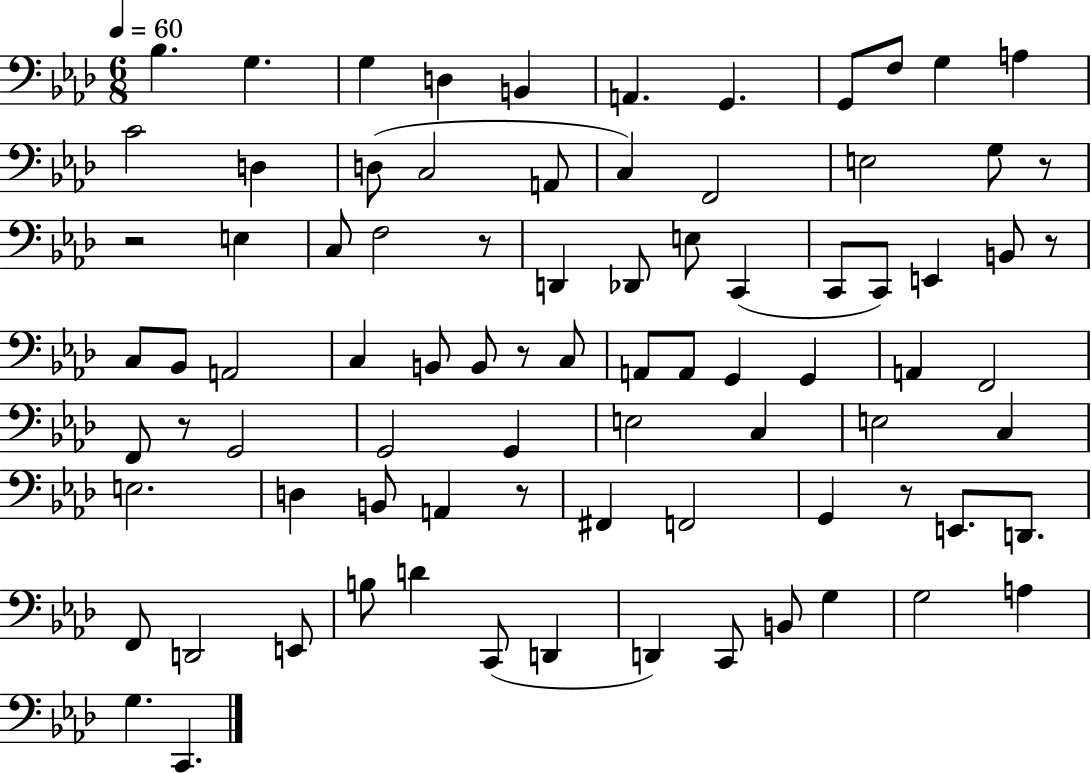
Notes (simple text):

Bb3/q. G3/q. G3/q D3/q B2/q A2/q. G2/q. G2/e F3/e G3/q A3/q C4/h D3/q D3/e C3/h A2/e C3/q F2/h E3/h G3/e R/e R/h E3/q C3/e F3/h R/e D2/q Db2/e E3/e C2/q C2/e C2/e E2/q B2/e R/e C3/e Bb2/e A2/h C3/q B2/e B2/e R/e C3/e A2/e A2/e G2/q G2/q A2/q F2/h F2/e R/e G2/h G2/h G2/q E3/h C3/q E3/h C3/q E3/h. D3/q B2/e A2/q R/e F#2/q F2/h G2/q R/e E2/e. D2/e. F2/e D2/h E2/e B3/e D4/q C2/e D2/q D2/q C2/e B2/e G3/q G3/h A3/q G3/q. C2/q.